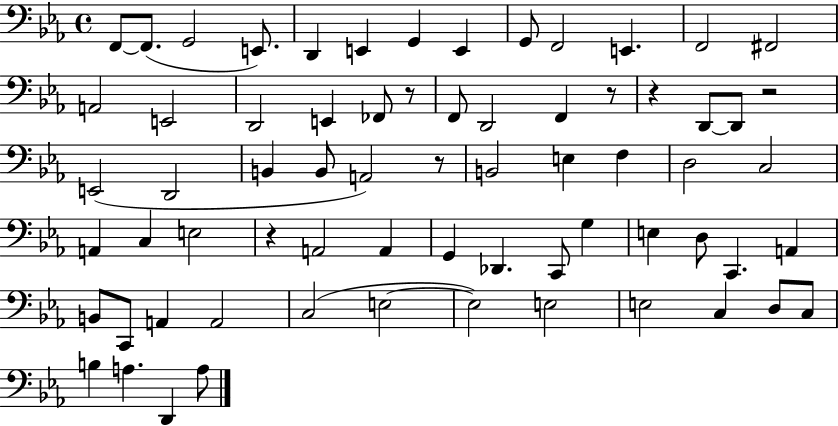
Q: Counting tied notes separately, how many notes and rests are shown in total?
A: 68